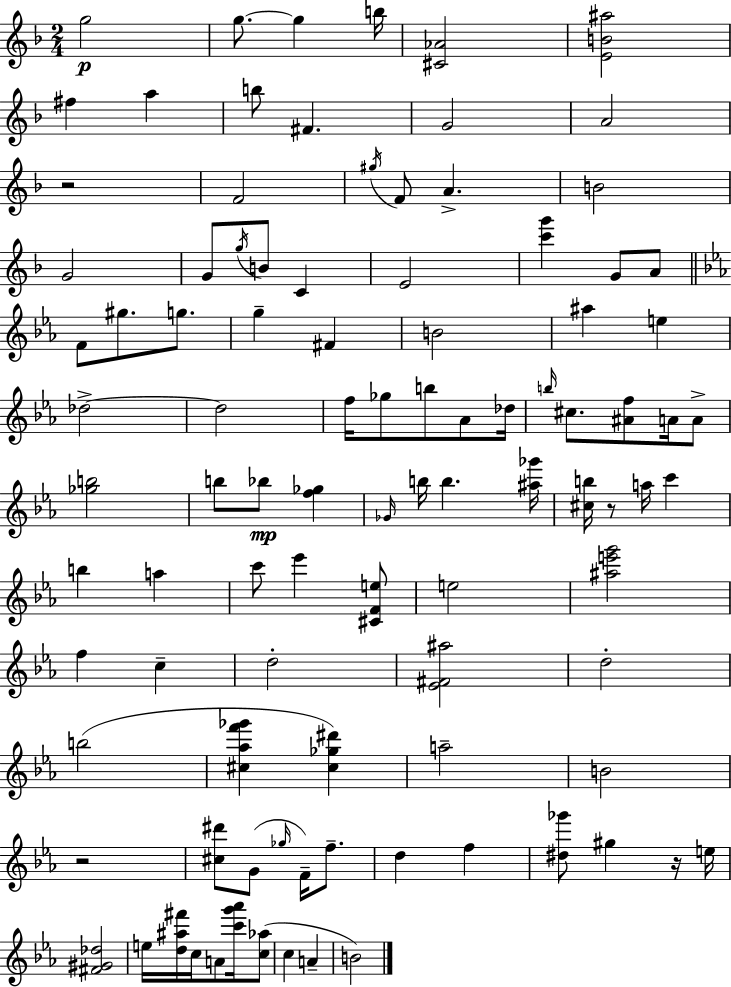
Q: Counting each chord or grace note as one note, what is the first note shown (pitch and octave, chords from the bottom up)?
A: G5